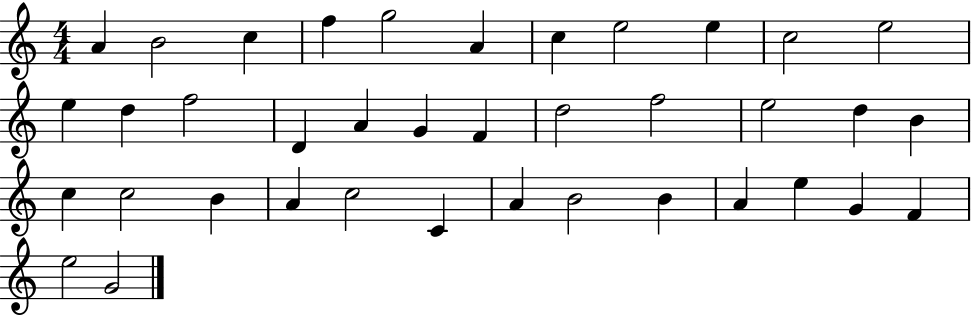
A4/q B4/h C5/q F5/q G5/h A4/q C5/q E5/h E5/q C5/h E5/h E5/q D5/q F5/h D4/q A4/q G4/q F4/q D5/h F5/h E5/h D5/q B4/q C5/q C5/h B4/q A4/q C5/h C4/q A4/q B4/h B4/q A4/q E5/q G4/q F4/q E5/h G4/h